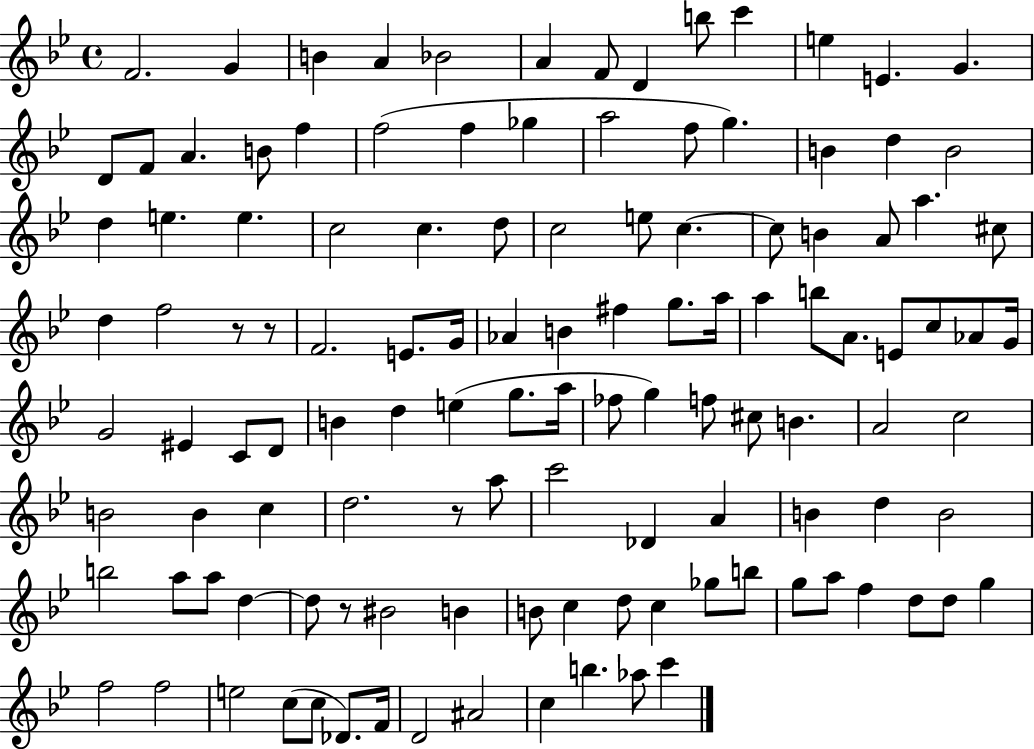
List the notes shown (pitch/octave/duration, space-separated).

F4/h. G4/q B4/q A4/q Bb4/h A4/q F4/e D4/q B5/e C6/q E5/q E4/q. G4/q. D4/e F4/e A4/q. B4/e F5/q F5/h F5/q Gb5/q A5/h F5/e G5/q. B4/q D5/q B4/h D5/q E5/q. E5/q. C5/h C5/q. D5/e C5/h E5/e C5/q. C5/e B4/q A4/e A5/q. C#5/e D5/q F5/h R/e R/e F4/h. E4/e. G4/s Ab4/q B4/q F#5/q G5/e. A5/s A5/q B5/e A4/e. E4/e C5/e Ab4/e G4/s G4/h E#4/q C4/e D4/e B4/q D5/q E5/q G5/e. A5/s Fb5/e G5/q F5/e C#5/e B4/q. A4/h C5/h B4/h B4/q C5/q D5/h. R/e A5/e C6/h Db4/q A4/q B4/q D5/q B4/h B5/h A5/e A5/e D5/q D5/e R/e B#4/h B4/q B4/e C5/q D5/e C5/q Gb5/e B5/e G5/e A5/e F5/q D5/e D5/e G5/q F5/h F5/h E5/h C5/e C5/e Db4/e. F4/s D4/h A#4/h C5/q B5/q. Ab5/e C6/q